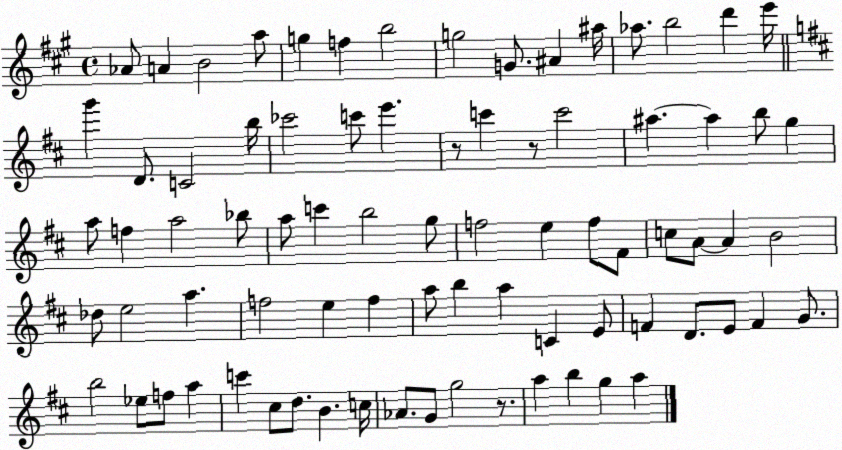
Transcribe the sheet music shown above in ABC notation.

X:1
T:
M:C
L:1/8
K:A
_A =A2 B4 =a | =g2 =f2 b4 | =g4 =G3/2 ^A2 ^a/2 | _a3/2 b4 d'2 e'/2 ||
K:D
g'2 D3/2 =C4 b/2 | _c'4 =c' e'3 | z =c'2 z =c'4 | ^a3- ^a2 b g2 |
a =f2 a4 _b | a =c'2 b4 g | =f4 e2 =f ^F | =c A- A2 B4 |
_d e4 a3 | =f4 e2 =f2 | a b2 a2 =C2 E | =F2 D3/2 E =F2 G3/2 |
b4 _e =f a2 | =c'2 ^c d3/2 B3 =c/2 | _A3/2 G g4 z3/2 | a2 b2 g2 a2 |]